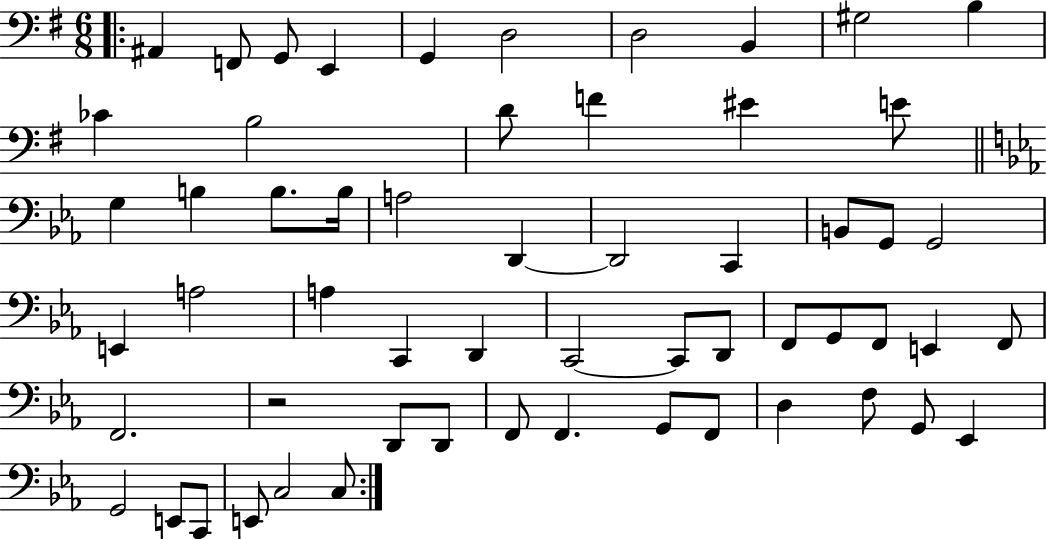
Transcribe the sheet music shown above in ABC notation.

X:1
T:
M:6/8
L:1/8
K:G clef=bass
|: ^A,,2 =F,, G,, E,,2 | G,,2 D,4 | D,4 B,,2 | ^G,4 B,2 |
_C2 B,4 | D =F2 ^E2 =E ||
K:Cm clef=bass
G,2 =B,2 =B,3/2 =B,/2 | =A,4 D,,2- | D,,4 C,,2 | =B,, G,, G,,4 |
=E,,2 =A,4 | =A,2 C,,2 D,,2 | C,,4- C,, D,, | F,, G,, F,, =E,,2 F,, |
F,,6 | z4 D,, D,, | F,, F,,3 G,, F,, | D,2 F, G,, E,,2 |
G,,4 =E,, C,, | =E,, C,4 C, :|